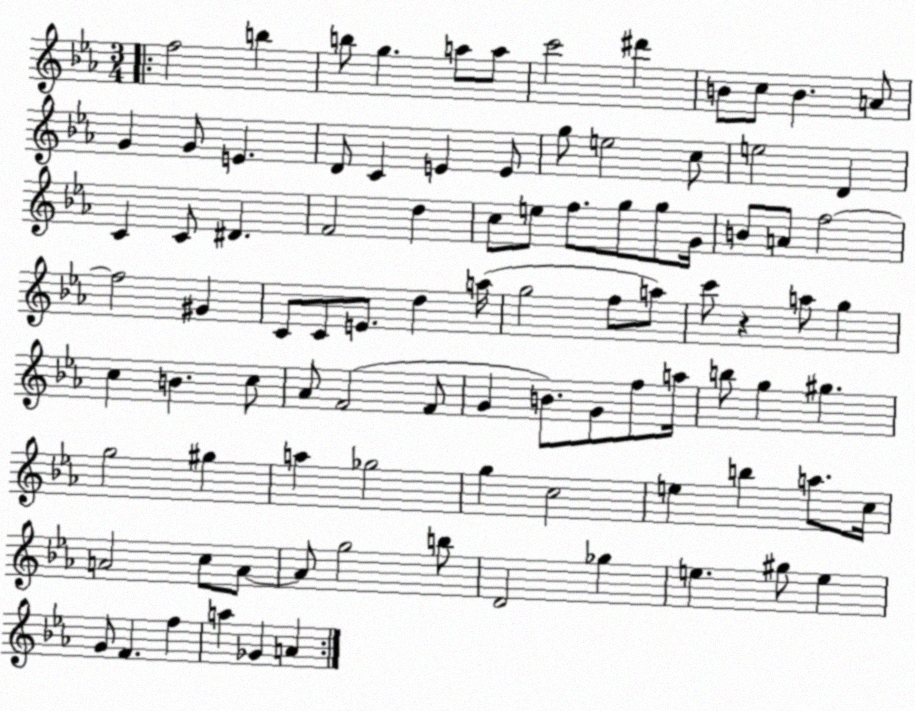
X:1
T:
M:3/4
L:1/8
K:Eb
|: f4 =b2 | =b g3 =a =a | c'4 ^d'2 | =B c =B3 =A |
G2 G =E3 | D C2 =E2 =E | g =e4 c | =e4 D2 |
C2 C ^D3 | F4 d2 | c =e f3/2 g g G/2 | =B =A f4- |
f4 ^G2 | C C =E3/2 d2 (=a/2 | g4 f =a) | c' z2 =a g2 |
c2 =B3 c | A (F4 F | G2 =B3/2) G f =a/2 | =b g2 ^g3 |
g4 ^g2 | =a2 _g4 | g2 c4 | =e2 =b2 =a3/2 c/2 |
=A4 c =A- | =A g4 =b | D4 _g2 | =e3 ^g =e2 |
G F3 f2 | =a2 _G2 =A2 :|